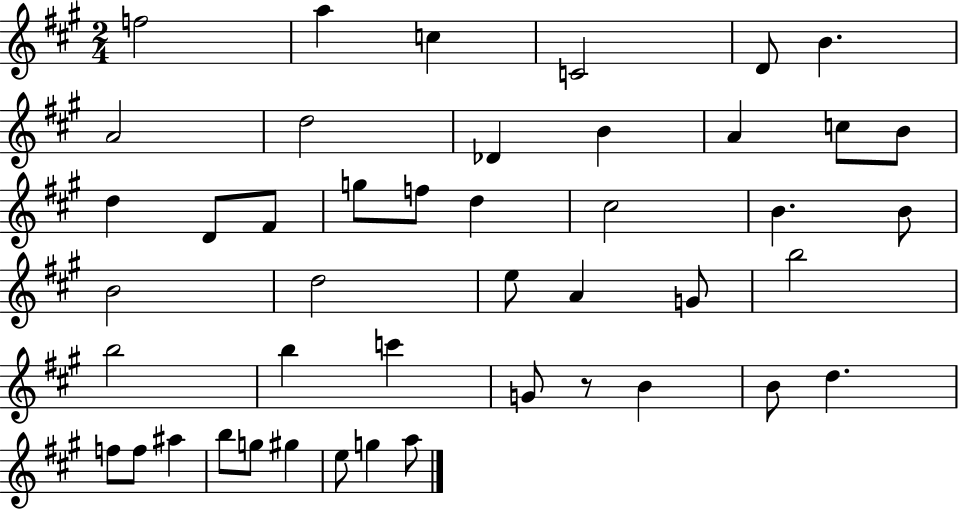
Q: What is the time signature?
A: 2/4